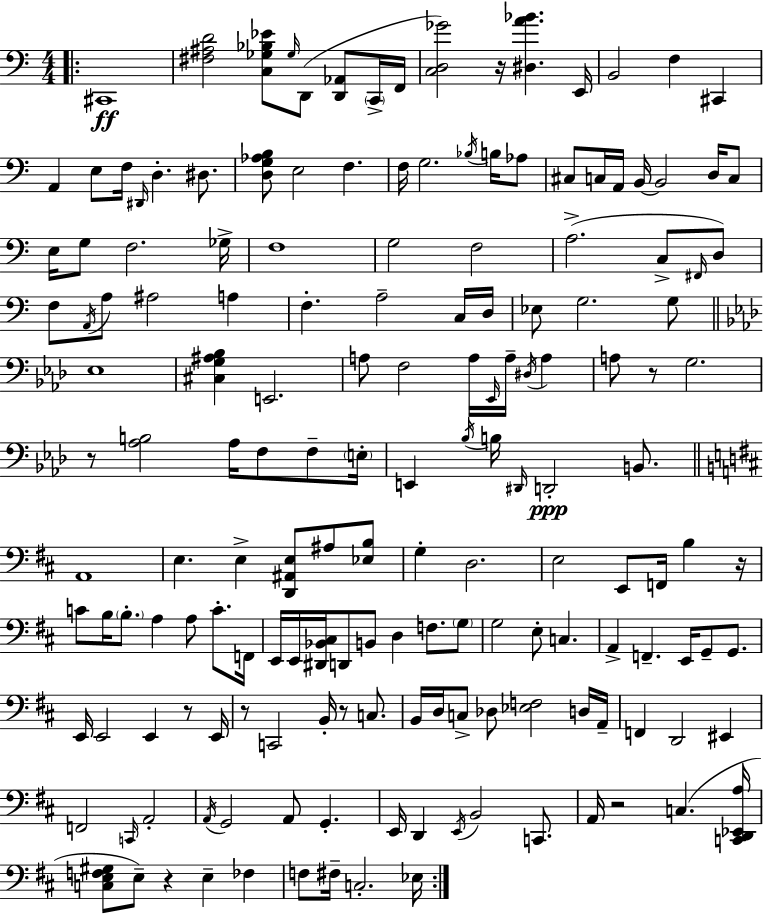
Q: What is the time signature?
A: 4/4